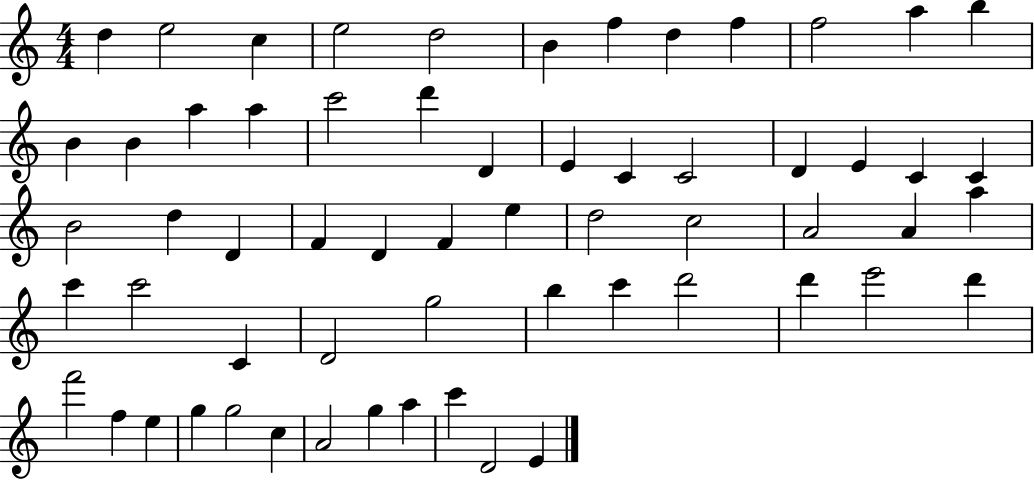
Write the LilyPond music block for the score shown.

{
  \clef treble
  \numericTimeSignature
  \time 4/4
  \key c \major
  d''4 e''2 c''4 | e''2 d''2 | b'4 f''4 d''4 f''4 | f''2 a''4 b''4 | \break b'4 b'4 a''4 a''4 | c'''2 d'''4 d'4 | e'4 c'4 c'2 | d'4 e'4 c'4 c'4 | \break b'2 d''4 d'4 | f'4 d'4 f'4 e''4 | d''2 c''2 | a'2 a'4 a''4 | \break c'''4 c'''2 c'4 | d'2 g''2 | b''4 c'''4 d'''2 | d'''4 e'''2 d'''4 | \break f'''2 f''4 e''4 | g''4 g''2 c''4 | a'2 g''4 a''4 | c'''4 d'2 e'4 | \break \bar "|."
}